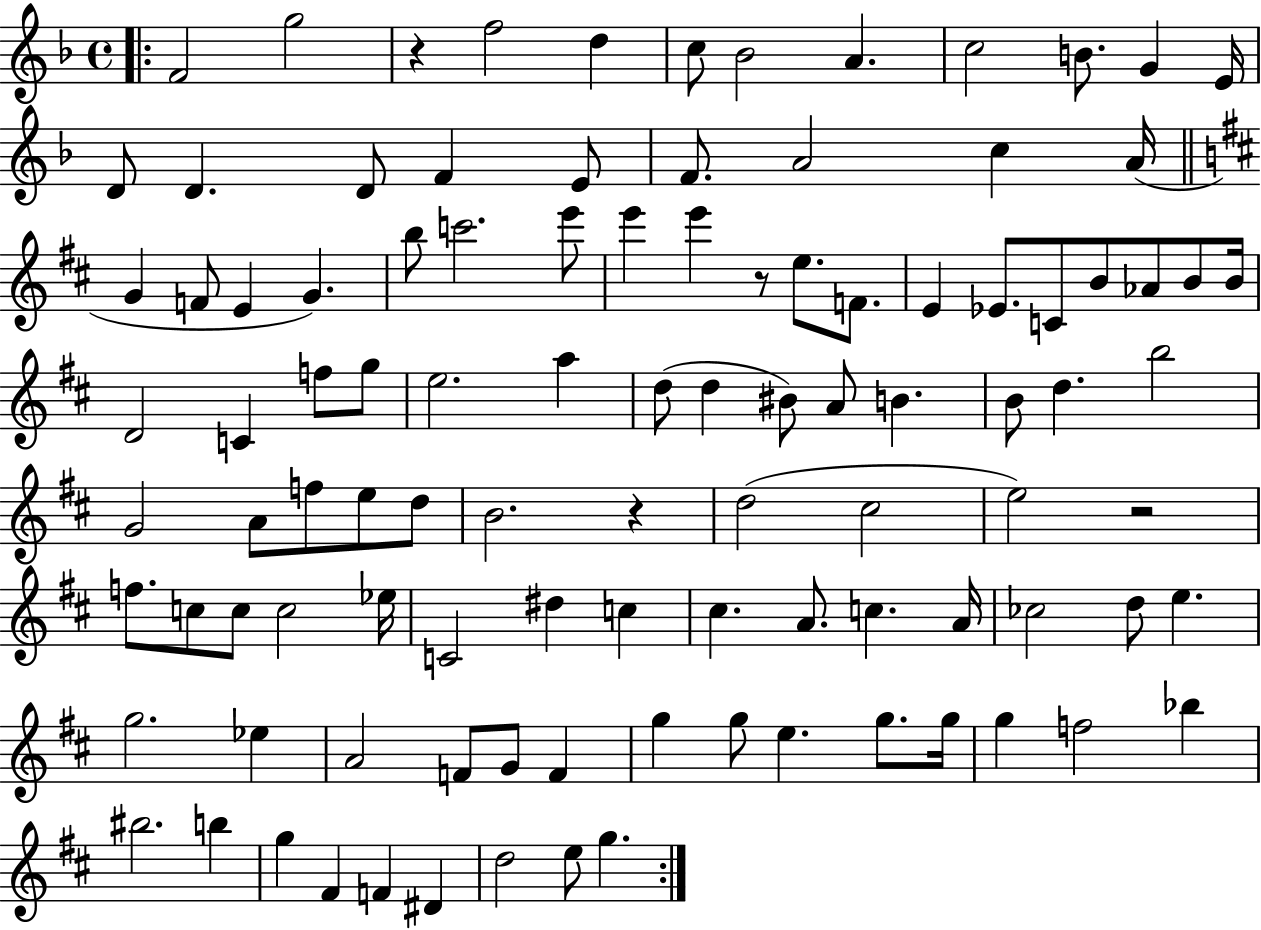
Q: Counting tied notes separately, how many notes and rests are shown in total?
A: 103